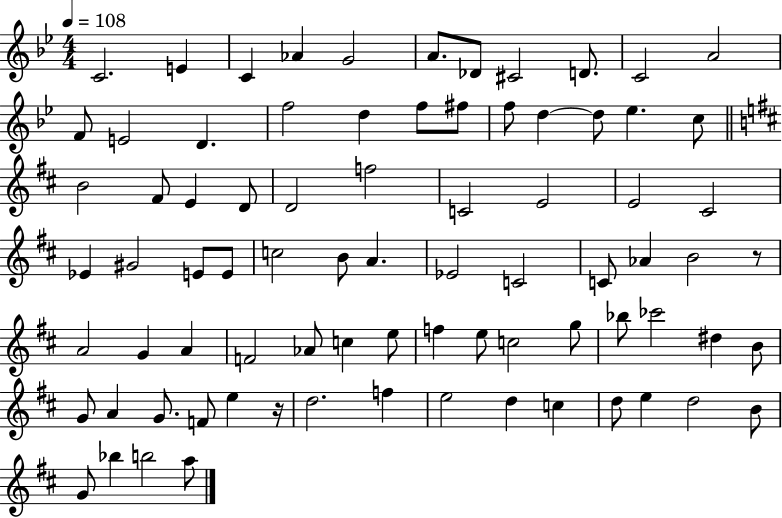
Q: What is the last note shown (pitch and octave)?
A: A5